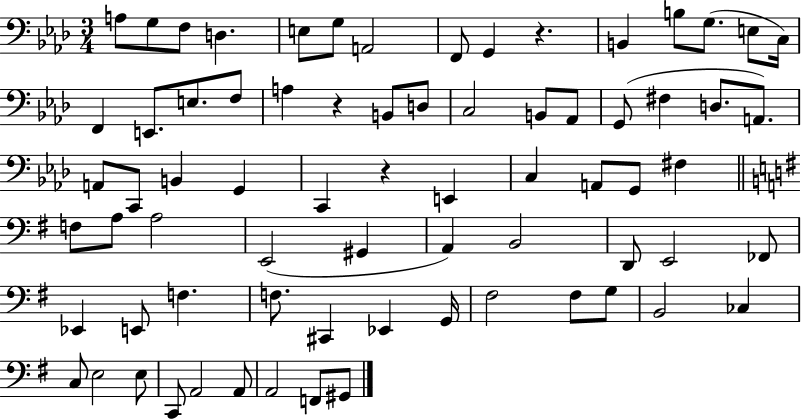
A3/e G3/e F3/e D3/q. E3/e G3/e A2/h F2/e G2/q R/q. B2/q B3/e G3/e. E3/e C3/s F2/q E2/e. E3/e. F3/e A3/q R/q B2/e D3/e C3/h B2/e Ab2/e G2/e F#3/q D3/e. A2/e. A2/e C2/e B2/q G2/q C2/q R/q E2/q C3/q A2/e G2/e F#3/q F3/e A3/e A3/h E2/h G#2/q A2/q B2/h D2/e E2/h Fb2/e Eb2/q E2/e F3/q. F3/e. C#2/q Eb2/q G2/s F#3/h F#3/e G3/e B2/h Cb3/q C3/e E3/h E3/e C2/e A2/h A2/e A2/h F2/e G#2/e